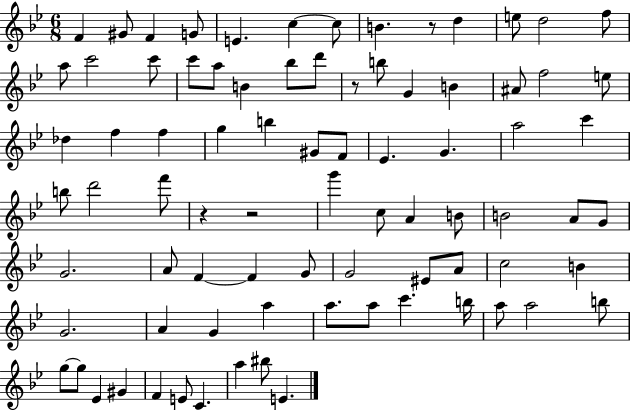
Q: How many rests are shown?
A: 4